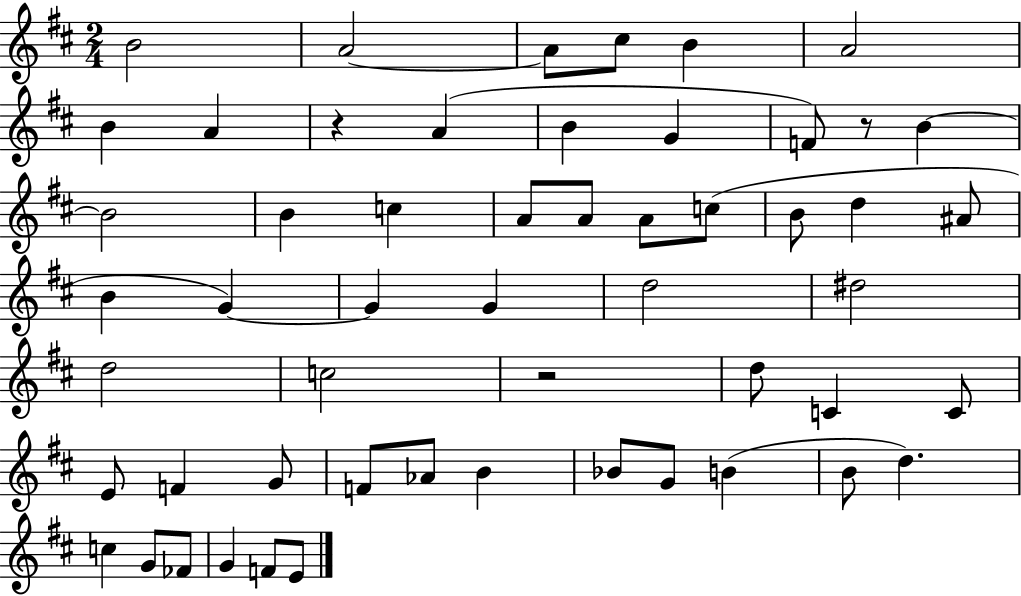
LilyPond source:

{
  \clef treble
  \numericTimeSignature
  \time 2/4
  \key d \major
  b'2 | a'2~ | a'8 cis''8 b'4 | a'2 | \break b'4 a'4 | r4 a'4( | b'4 g'4 | f'8) r8 b'4~ | \break b'2 | b'4 c''4 | a'8 a'8 a'8 c''8( | b'8 d''4 ais'8 | \break b'4 g'4~) | g'4 g'4 | d''2 | dis''2 | \break d''2 | c''2 | r2 | d''8 c'4 c'8 | \break e'8 f'4 g'8 | f'8 aes'8 b'4 | bes'8 g'8 b'4( | b'8 d''4.) | \break c''4 g'8 fes'8 | g'4 f'8 e'8 | \bar "|."
}